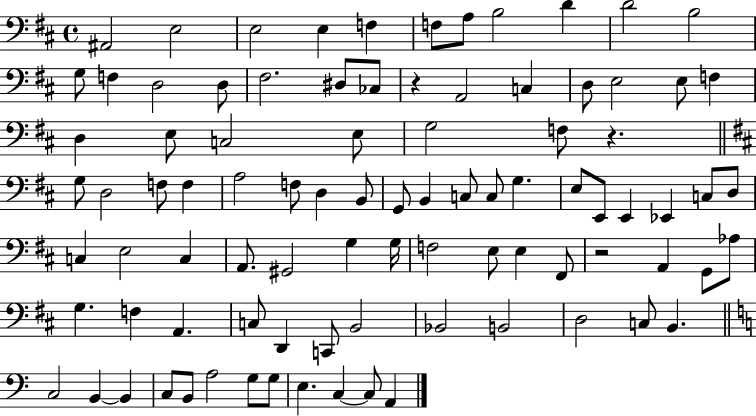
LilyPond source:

{
  \clef bass
  \time 4/4
  \defaultTimeSignature
  \key d \major
  ais,2 e2 | e2 e4 f4 | f8 a8 b2 d'4 | d'2 b2 | \break g8 f4 d2 d8 | fis2. dis8 ces8 | r4 a,2 c4 | d8 e2 e8 f4 | \break d4 e8 c2 e8 | g2 f8 r4. | \bar "||" \break \key d \major g8 d2 f8 f4 | a2 f8 d4 b,8 | g,8 b,4 c8 c8 g4. | e8 e,8 e,4 ees,4 c8 d8 | \break c4 e2 c4 | a,8. gis,2 g4 g16 | f2 e8 e4 fis,8 | r2 a,4 g,8 aes8 | \break g4. f4 a,4. | c8 d,4 c,8 b,2 | bes,2 b,2 | d2 c8 b,4. | \break \bar "||" \break \key c \major c2 b,4~ b,4 | c8 b,8 a2 g8 g8 | e4. c4~ c8 a,4 | \bar "|."
}